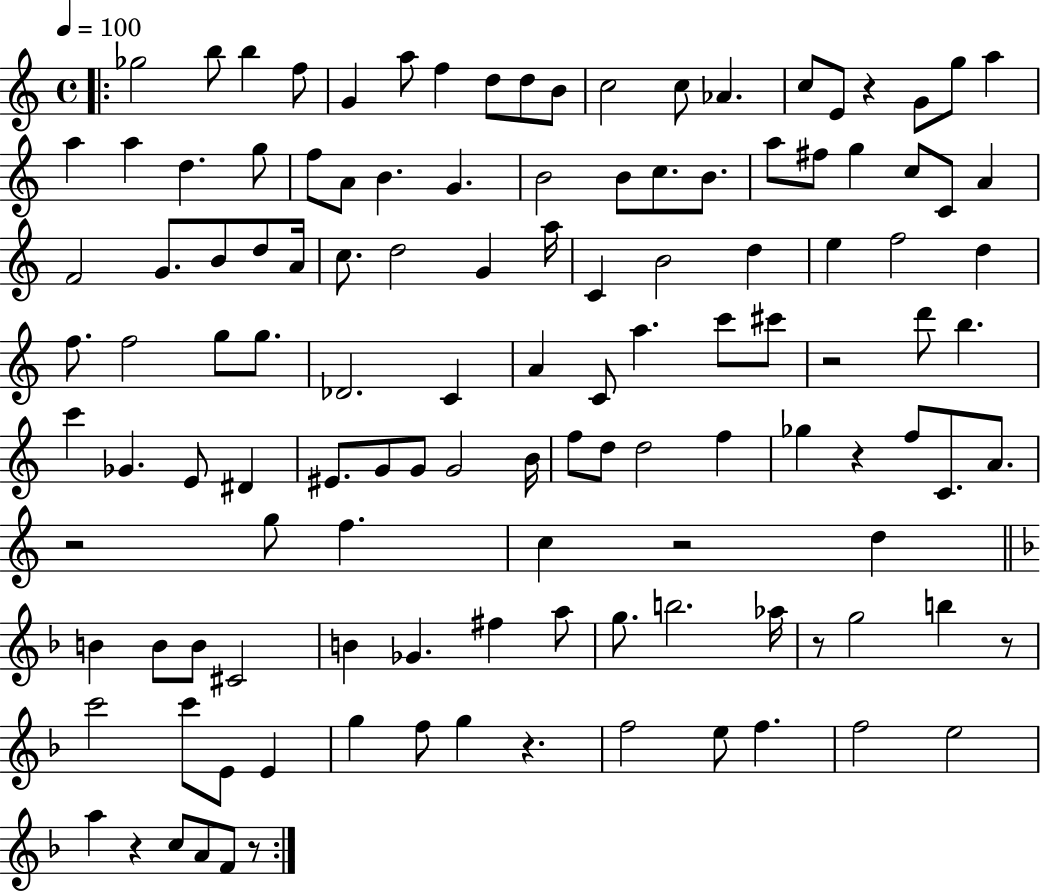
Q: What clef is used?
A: treble